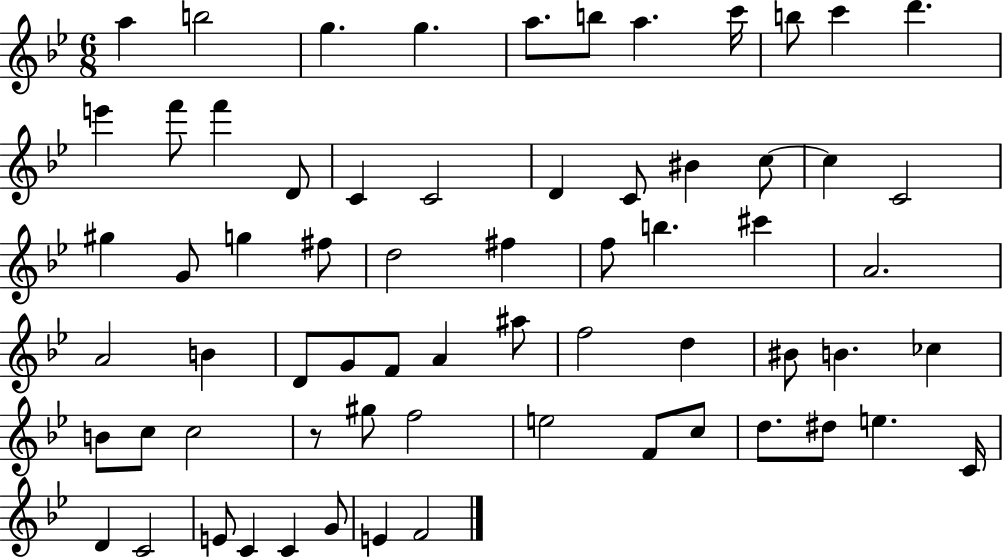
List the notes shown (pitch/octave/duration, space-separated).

A5/q B5/h G5/q. G5/q. A5/e. B5/e A5/q. C6/s B5/e C6/q D6/q. E6/q F6/e F6/q D4/e C4/q C4/h D4/q C4/e B#4/q C5/e C5/q C4/h G#5/q G4/e G5/q F#5/e D5/h F#5/q F5/e B5/q. C#6/q A4/h. A4/h B4/q D4/e G4/e F4/e A4/q A#5/e F5/h D5/q B#4/e B4/q. Cb5/q B4/e C5/e C5/h R/e G#5/e F5/h E5/h F4/e C5/e D5/e. D#5/e E5/q. C4/s D4/q C4/h E4/e C4/q C4/q G4/e E4/q F4/h